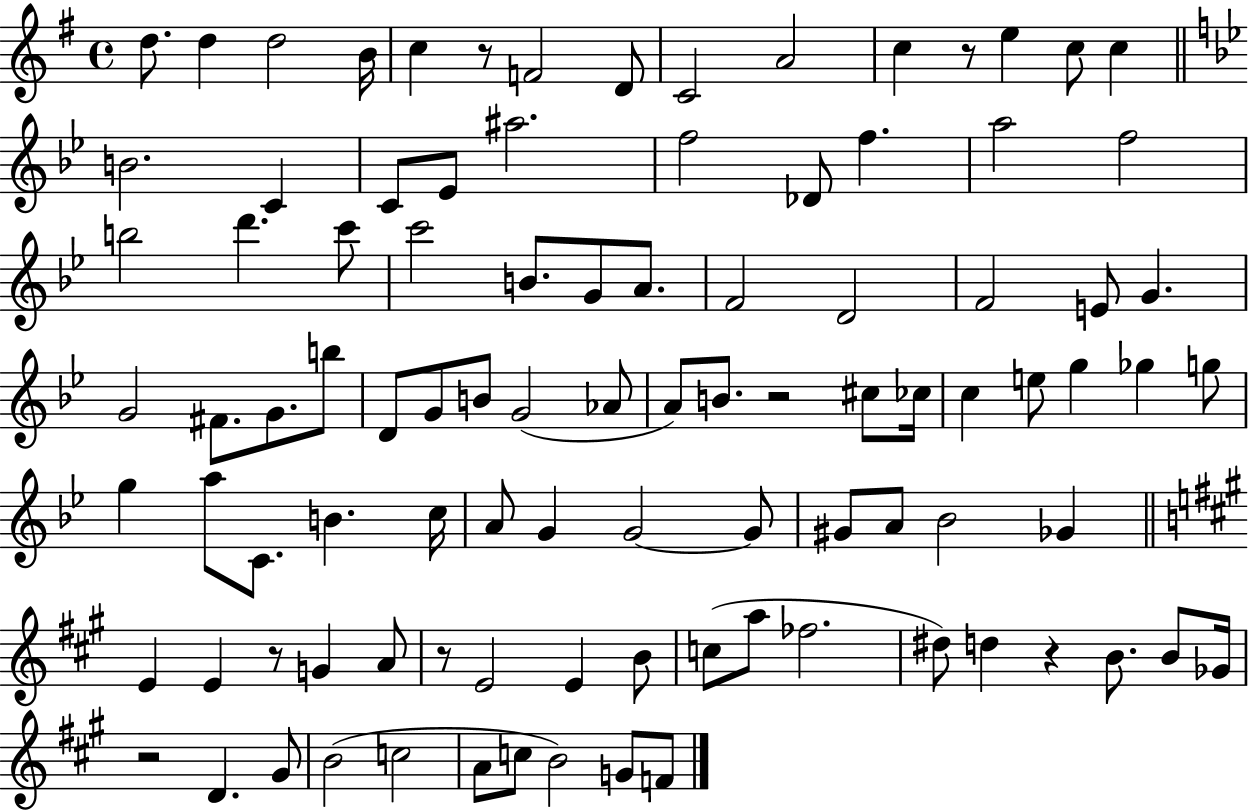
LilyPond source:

{
  \clef treble
  \time 4/4
  \defaultTimeSignature
  \key g \major
  d''8. d''4 d''2 b'16 | c''4 r8 f'2 d'8 | c'2 a'2 | c''4 r8 e''4 c''8 c''4 | \break \bar "||" \break \key bes \major b'2. c'4 | c'8 ees'8 ais''2. | f''2 des'8 f''4. | a''2 f''2 | \break b''2 d'''4. c'''8 | c'''2 b'8. g'8 a'8. | f'2 d'2 | f'2 e'8 g'4. | \break g'2 fis'8. g'8. b''8 | d'8 g'8 b'8 g'2( aes'8 | a'8) b'8. r2 cis''8 ces''16 | c''4 e''8 g''4 ges''4 g''8 | \break g''4 a''8 c'8. b'4. c''16 | a'8 g'4 g'2~ g'8 | gis'8 a'8 bes'2 ges'4 | \bar "||" \break \key a \major e'4 e'4 r8 g'4 a'8 | r8 e'2 e'4 b'8 | c''8( a''8 fes''2. | dis''8) d''4 r4 b'8. b'8 ges'16 | \break r2 d'4. gis'8 | b'2( c''2 | a'8 c''8 b'2) g'8 f'8 | \bar "|."
}